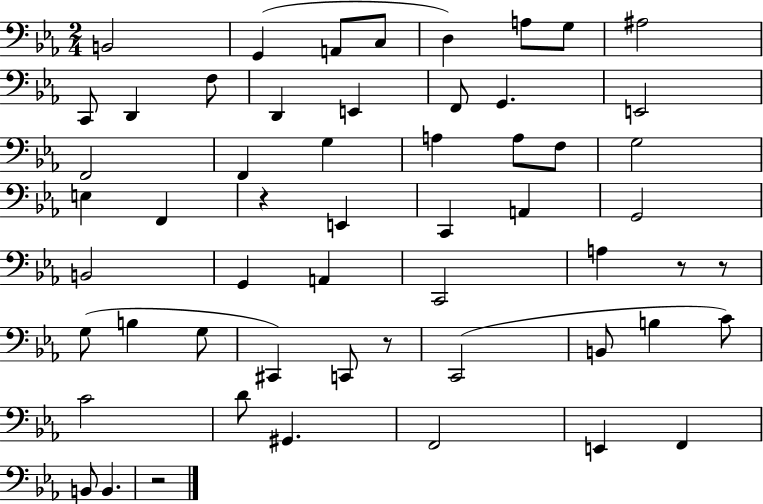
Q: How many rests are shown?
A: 5